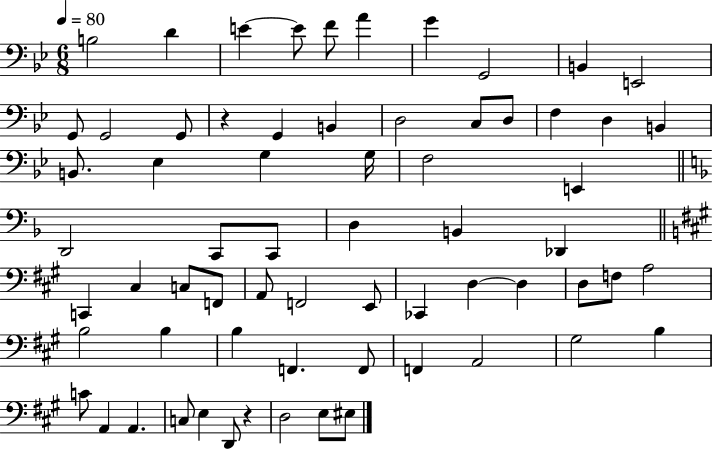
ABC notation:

X:1
T:
M:6/8
L:1/8
Q:1/4=80
K:Bb clef=bass
=B,4 D2 | =E2- =E F A2 | G2 G,,4 | =B,,2 =E,,4 |
G,, G,,4 G,, | z2 G,,2 =B,,2 | D,4 C, D, | F,2 D,2 =B,,2 |
=B,,3/2 E,2 G,2 G,/2 | F,4 =E,,2 ||
K:F clef=bass
D,,4 C,, C,, | D,2 =B,,2 _D,,2 ||
K:A clef=bass
=C,,2 ^C,2 =C, =F,, | A,, =F,,4 E,, | _C,,2 D,2- D,2 | D, =F, A,4 |
B,4 B,2 | B,2 =F,,3 =F,, | =F,,2 A,,4 | G,4 B,2 |
=C A,,2 A,,3 | =C, E,2 D,, z2 | D,4 E, ^E, |]